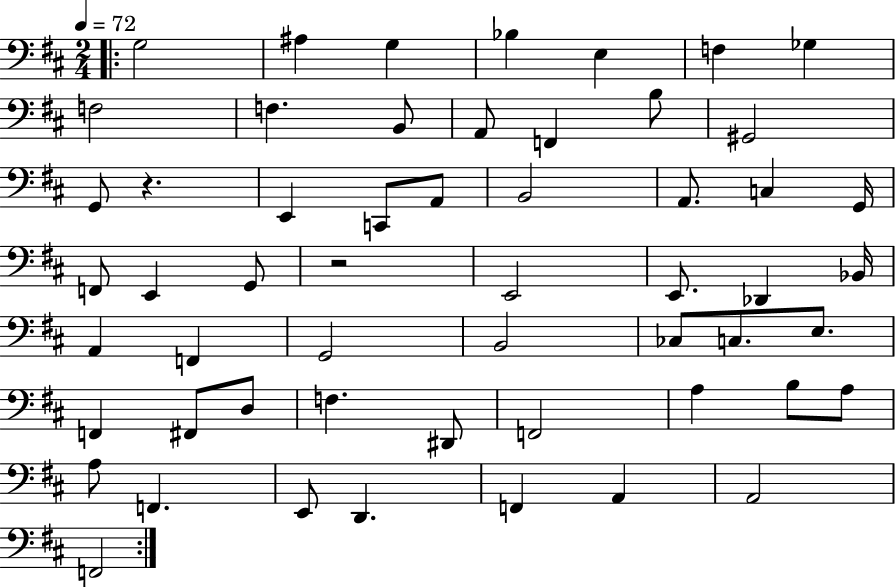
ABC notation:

X:1
T:
M:2/4
L:1/8
Q:1/4=72
K:D clef=bass
|: G,4 | ^A,2 G,2 | _B,2 E,2 | =F,2 _G,2 |
=F,4 | =F,3 B,, | A,, =F,,2 B, | ^G,,4 |
G,, z3 | E,,2 =C,, A,, | B,,4 | A,,3/2 =C,2 G,,/2 |
=F,, E,,2 G,, | z4 | E,,4 | E,,3/2 _D,,2 _B,,/2 |
A,,2 =F,,2 | G,,4 | B,,4 | _C, =C,3/2 E,3/2 |
=F,,2 ^F,, D, | =F,3 ^D,, | =F,,4 | A,2 B, A, |
A, =F,,3 | E,, D,,3 | =F,,2 A,,2 | A,,4 |
=F,,4 :|